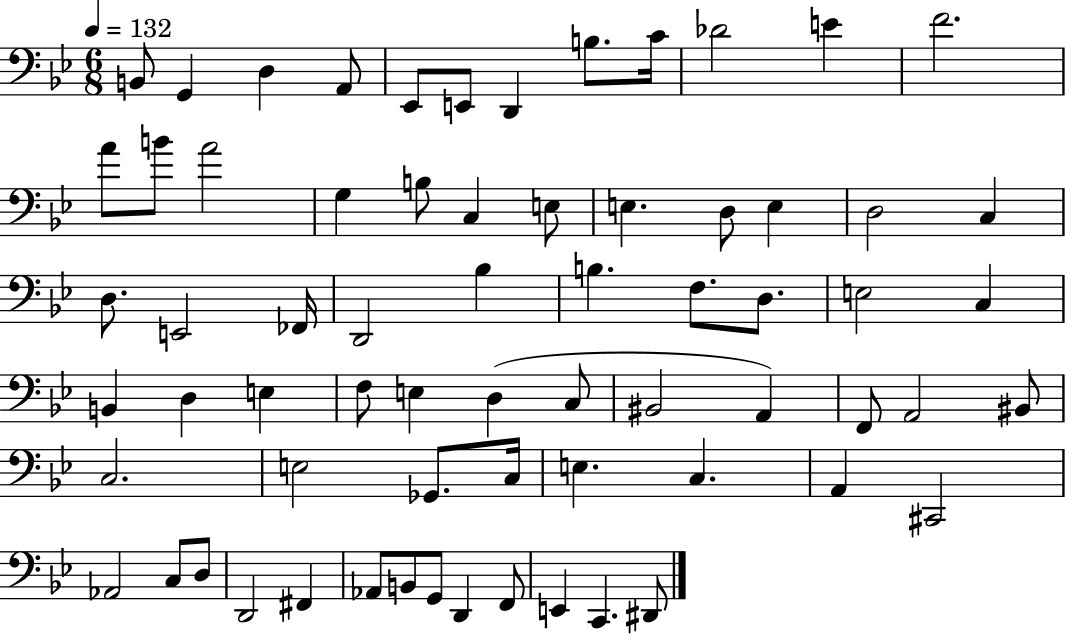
X:1
T:
M:6/8
L:1/8
Q:1/4=132
K:Bb clef=bass
=B,, G,,2 D,2 A,, | E,, =E,, D,,2 =B,3/2 C/2 | _D4 =E2 | F6 |
A =B A4 | G,2 =B, C,2 =E, | =E,3 D, =E,2 | D,4 C,2 |
D,3/2 =E,,4 _F,,/2 | D,,4 B,2 | =B,3 F,3/2 D,3/2 | =E,4 C,2 |
=B,,2 D,2 =E,2 | F, =E,2 (D,2 C, | ^B,,4 A,,2) | F,, A,,4 ^B,, |
C,6 | =E,4 _G,,3/2 C,/2 | =E,3 C,3 | A,,2 ^C,,4 |
_A,,4 C, D, | D,,4 ^F,,2 | _A,, =B,, G,, D,,2 F,, | =E,,2 C,,3 ^D,, |]